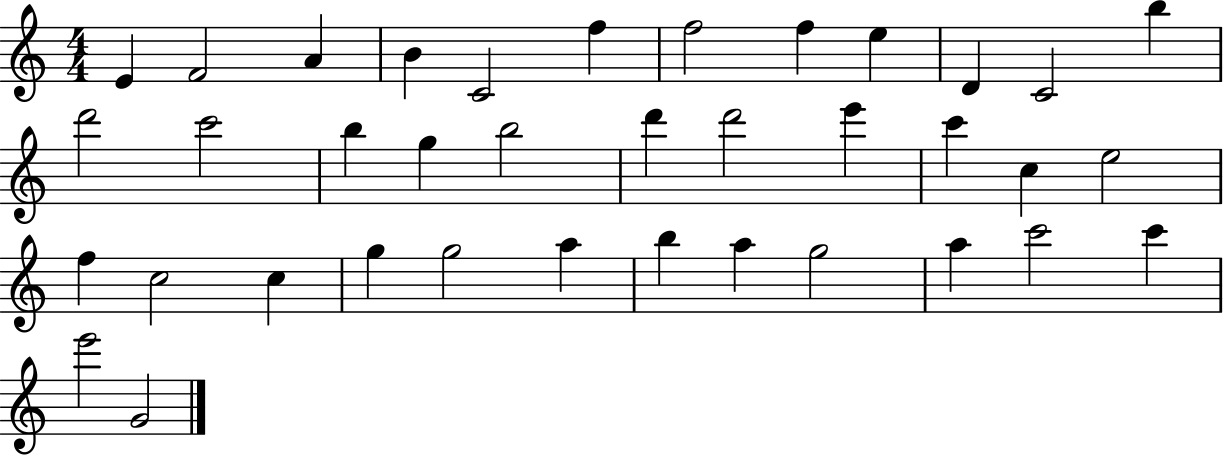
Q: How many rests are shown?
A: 0